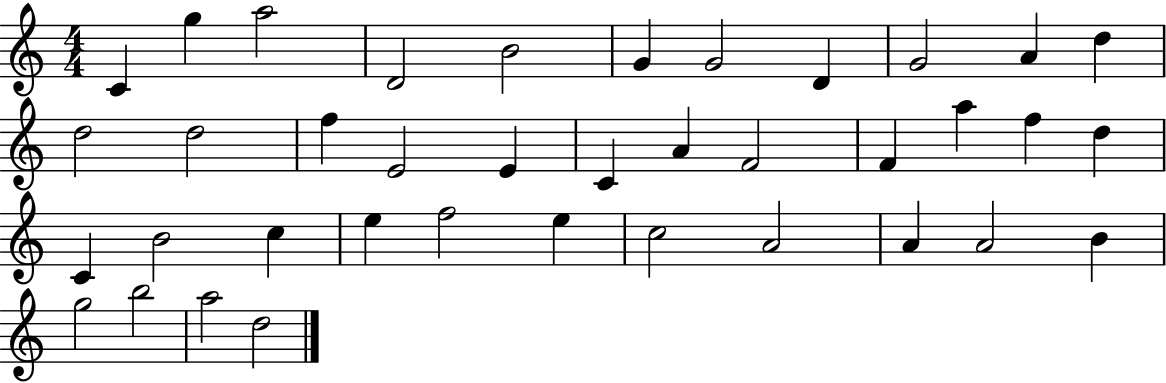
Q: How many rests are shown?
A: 0